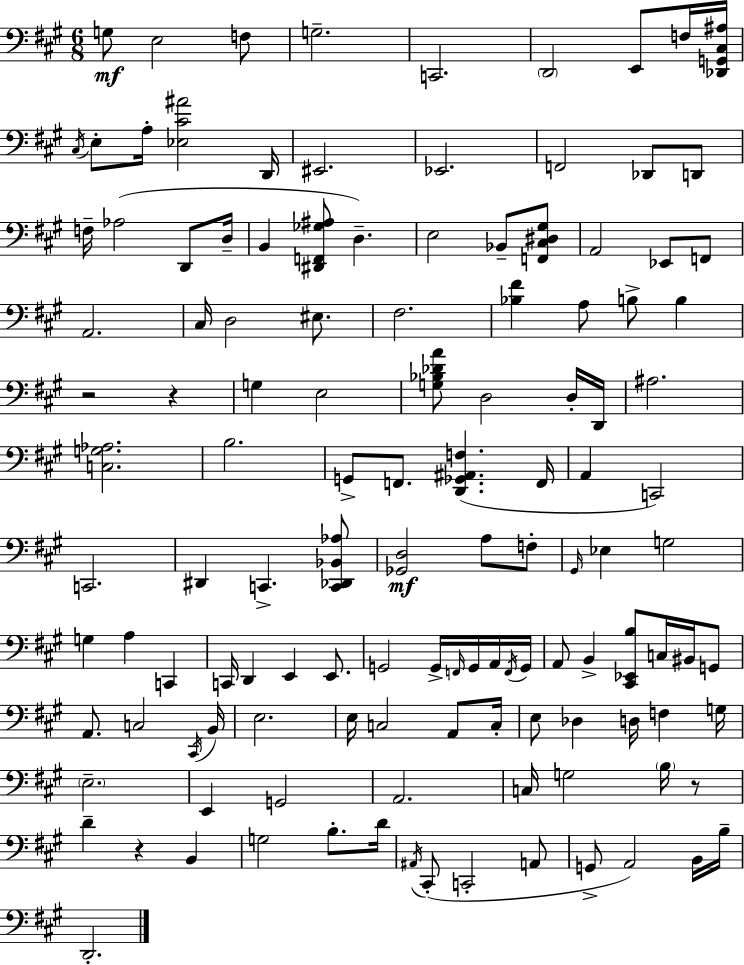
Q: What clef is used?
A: bass